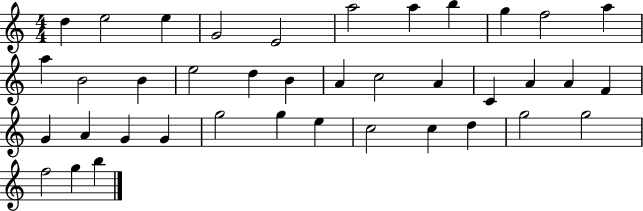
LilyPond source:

{
  \clef treble
  \numericTimeSignature
  \time 4/4
  \key c \major
  d''4 e''2 e''4 | g'2 e'2 | a''2 a''4 b''4 | g''4 f''2 a''4 | \break a''4 b'2 b'4 | e''2 d''4 b'4 | a'4 c''2 a'4 | c'4 a'4 a'4 f'4 | \break g'4 a'4 g'4 g'4 | g''2 g''4 e''4 | c''2 c''4 d''4 | g''2 g''2 | \break f''2 g''4 b''4 | \bar "|."
}